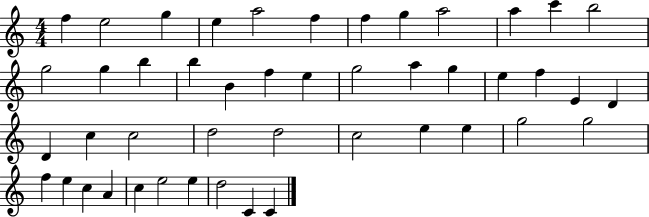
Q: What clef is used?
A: treble